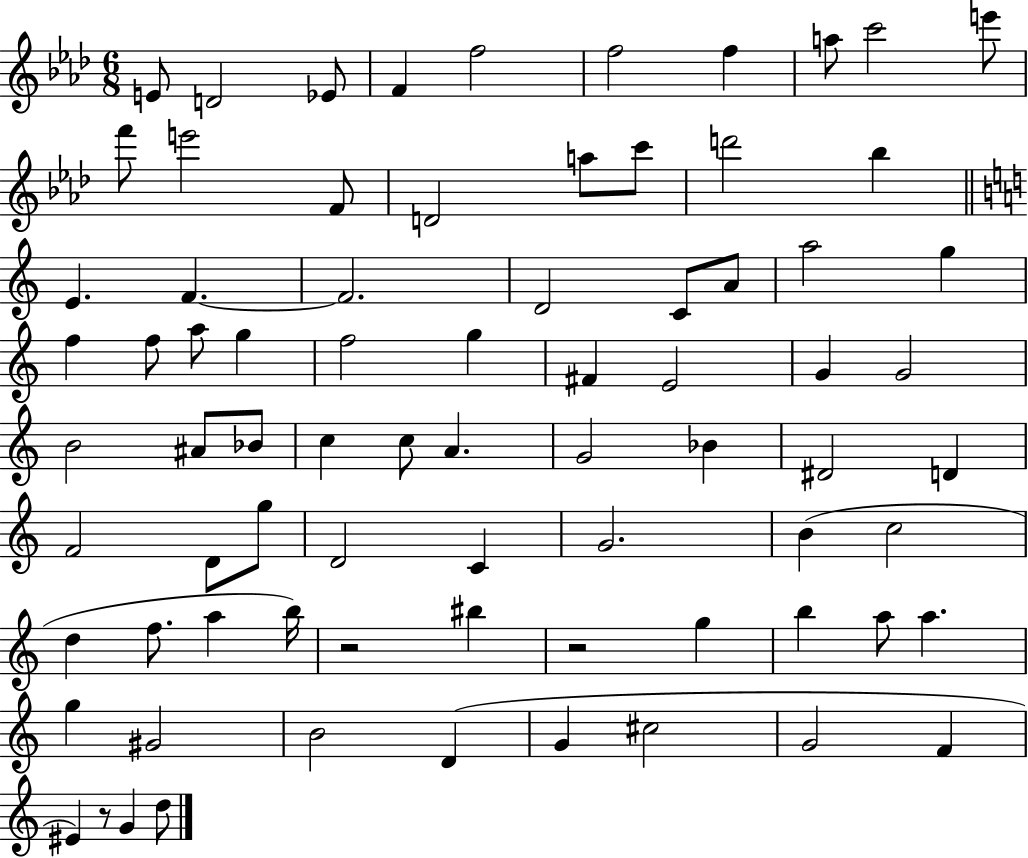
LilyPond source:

{
  \clef treble
  \numericTimeSignature
  \time 6/8
  \key aes \major
  e'8 d'2 ees'8 | f'4 f''2 | f''2 f''4 | a''8 c'''2 e'''8 | \break f'''8 e'''2 f'8 | d'2 a''8 c'''8 | d'''2 bes''4 | \bar "||" \break \key c \major e'4. f'4.~ | f'2. | d'2 c'8 a'8 | a''2 g''4 | \break f''4 f''8 a''8 g''4 | f''2 g''4 | fis'4 e'2 | g'4 g'2 | \break b'2 ais'8 bes'8 | c''4 c''8 a'4. | g'2 bes'4 | dis'2 d'4 | \break f'2 d'8 g''8 | d'2 c'4 | g'2. | b'4( c''2 | \break d''4 f''8. a''4 b''16) | r2 bis''4 | r2 g''4 | b''4 a''8 a''4. | \break g''4 gis'2 | b'2 d'4( | g'4 cis''2 | g'2 f'4 | \break eis'4) r8 g'4 d''8 | \bar "|."
}